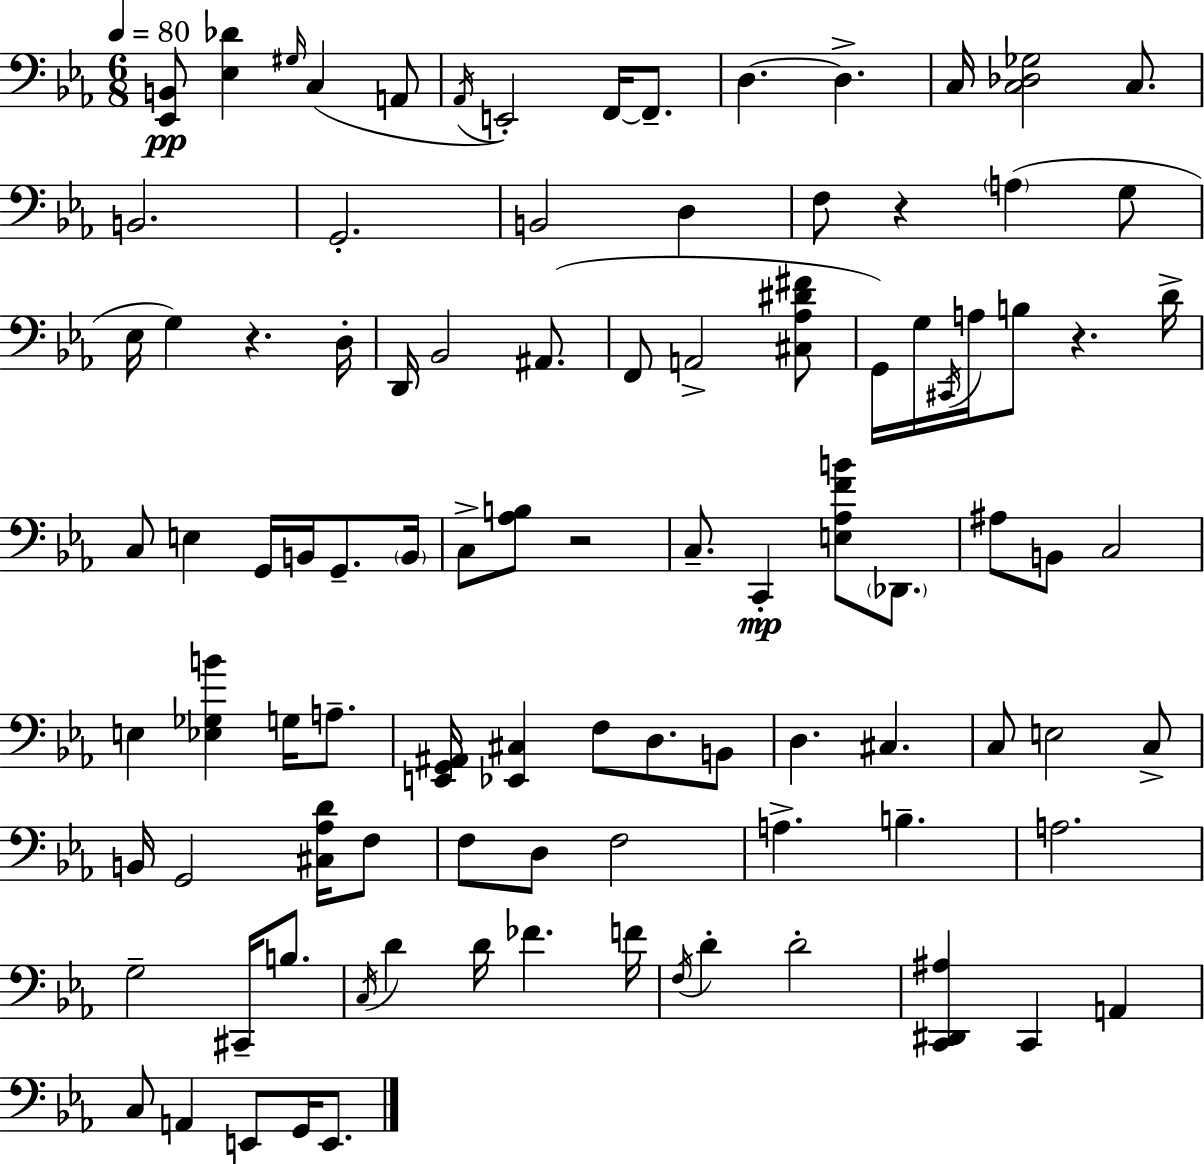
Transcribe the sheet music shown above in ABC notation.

X:1
T:
M:6/8
L:1/8
Q:1/4=80
K:Cm clef=bass
!pp![E,,=B,,] [E,_D]2 {^G,/2} (C,2 =A,, | {/A,,/2} .=E,,4) F,,/2- !tenuto!F,,3/2 | D,3- !accent!D,3 | C,/2 [C,_D,_G,]4 C,3/2 |
=B,,6 | .G,,6 | =B,,4 D,2 | F, z2 (=A,2 G, |
E,/2 G,2) z3 .D,/2 | D,,/2 B,,4 (^A,,3/2 | F,, !accent!=A,,4 [^C,_A,^D^F] | G,,/2) G,/2 {/^C,,/2} =A,/2 =B, z3 !accent!D/2 |
C, =E,2 G,,/2 =B,,/2 !tenuto!G,,3/2 =B,,/2 | !accent!C, [A,=B,] z4 | !tenuto!C,3/2 !mp!.C,,2 [=E,A,F=B] _D,,3/2 | ^A, =B,, C,4 |
=E,2 [_E,_G,=B]2 =G,/2 !tenuto!=A,3/2 | [=E,,G,,^A,,]/2 [_E,,^C,]2 F, D,3/2 =B,, | D,3 ^C,3 | C, =E,4 !accent!C, |
=B,,/2 G,,4 [^C,A,D]/2 F, | F, D, F,4 | !accent!=A,3 !tenuto!=B,3 | =A,6 |
!tenuto!G,4 !tenuto!^C,,/2 =B,3/2 | {/C,/2} D2 D/2 _F3 =F/2 | {/F,/2} .D2 .D4 | [C,,^D,,^A,]2 C,,2 =A,,2 |
C, =A,,2 =E,, G,,/2 =E,,3/2 |]